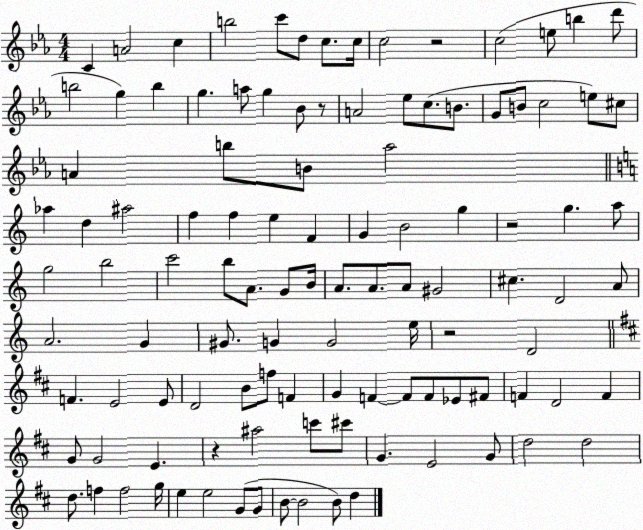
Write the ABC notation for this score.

X:1
T:
M:4/4
L:1/8
K:Eb
C2 =A4 c2 | =b4 c' d c3/2 c/2 | c4 z4 | (c4 =e =b2 d' |
=b4 g2) =b2 | g3 =a g2 B z | =A4 e (c3/2 =B3/2 | G =B c4 =e) ^c |
=A2 =b =B _a4 ||
K:C
_a2 d2 ^a4 | f2 f2 e2 F2 | G2 B4 g2 | z4 g3 a |
g4 b4 | c'4 b A3/2 G B/2 | A3/2 A3/2 A ^G4 | ^c3 D4 A |
A6 G2 | ^G3/2 =G2 =G4 e/2 | z4 D4 ||
K:D
=F3 E4 E | D4 B =f =F2 | G2 =F2- =F =F _E ^F | =F2 D4 =F2 |
G G4 E3 | z2 ^a4 =c' ^c' | G3 E4 G | d4 d4 |
d3/2 =f2 =f4 g/2 | e2 e4 (G G | B- B4 B) d2 |]